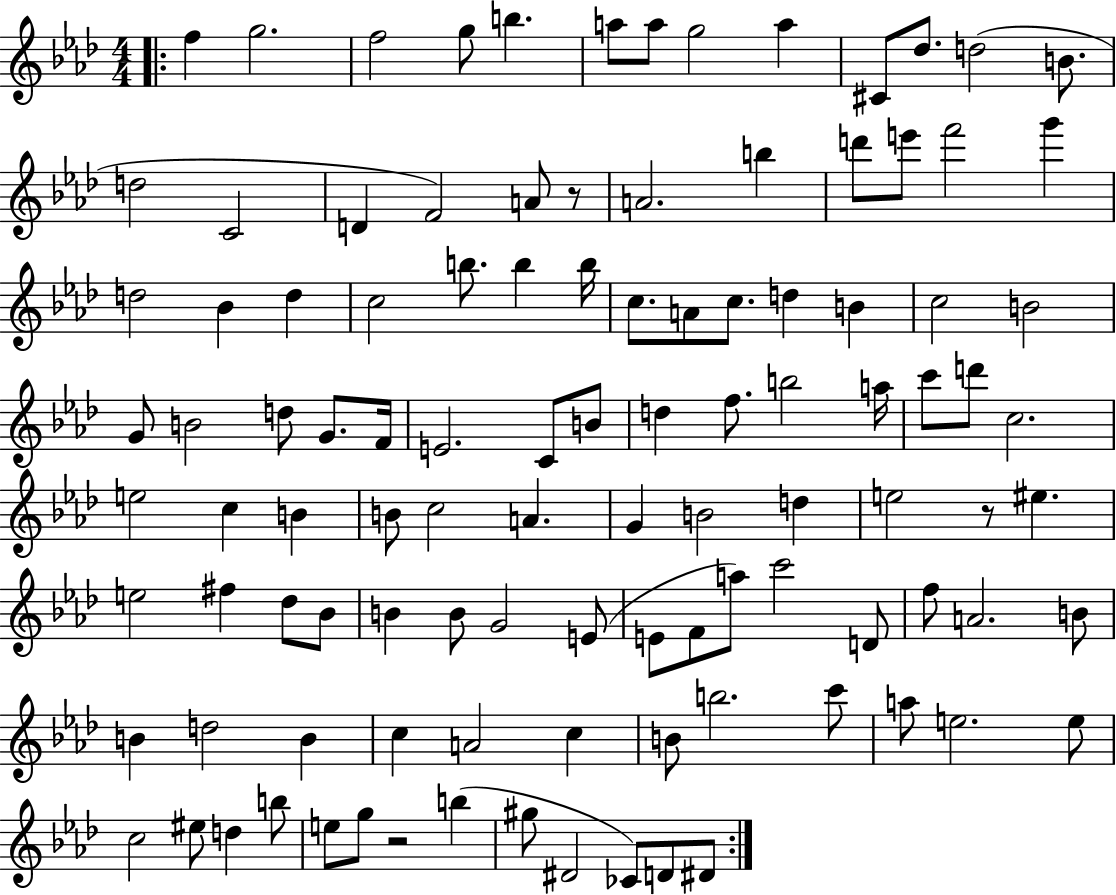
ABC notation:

X:1
T:
M:4/4
L:1/8
K:Ab
|: f2 g6 | f4 g =b3 | =a =a g4 =a2 | ^C d3/2 (=d4 =B3/2 |
=d4 C4 | =D2 F4) =A z | =A6 =b2 | =d' =e' f'4 g'2 |
=d4 B2 =d2 | c4 =b3/2 =b2 =b/2 | c3/2 =A c3/2 =d2 =B2 | c4 =B4 |
G =B4 =d G3/2 F/2 | =E6 C =B | =d2 f3/2 =b4 =a/2 | c' =d' c6 |
=e4 c2 =B2 | =B c4 =A3 | G2 =B4 =d2 | =e4 z ^e3 |
=e4 ^f2 d B | =B2 =B G4 (=E | =E F =a) c'4 =D | f =A6 =B |
=B2 =d4 =B2 | c2 =A4 c2 | =B =b6 c' | =a =e6 =e |
c4 ^e =d2 =b | =e g z4 (=b2 | ^g ^D4 _C) =D ^D :|